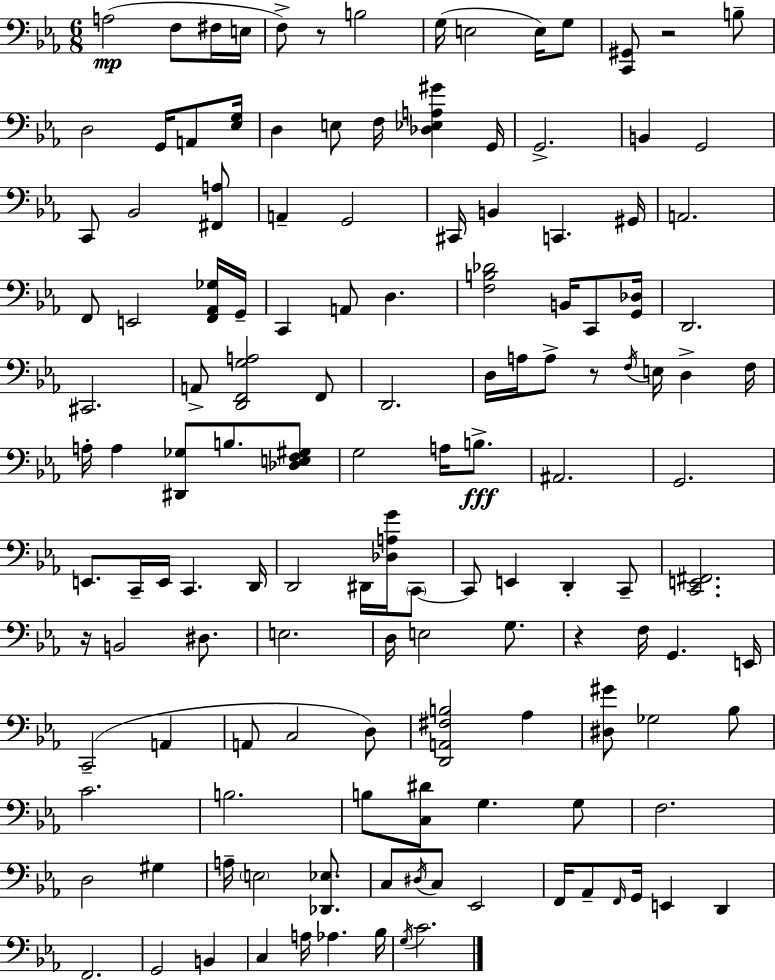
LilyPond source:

{
  \clef bass
  \numericTimeSignature
  \time 6/8
  \key ees \major
  a2(\mp f8 fis16 e16 | f8->) r8 b2 | g16( e2 e16) g8 | <c, gis,>8 r2 b8-- | \break d2 g,16 a,8 <ees g>16 | d4 e8 f16 <des ees a gis'>4 g,16 | g,2.-> | b,4 g,2 | \break c,8 bes,2 <fis, a>8 | a,4-- g,2 | cis,16 b,4 c,4. gis,16 | a,2. | \break f,8 e,2 <f, aes, ges>16 g,16-- | c,4 a,8 d4. | <f b des'>2 b,16 c,8 <g, des>16 | d,2. | \break cis,2. | a,8-> <d, f, g a>2 f,8 | d,2. | d16 a16 a8-> r8 \acciaccatura { f16 } e16 d4-> f16 | \break a16-. a4 <dis, ges>8 b8. <des e f gis>8 | g2 a16 b8.->\fff | ais,2. | g,2. | \break e,8. c,16-- e,16 c,4. d,16 | d,2 dis,16 <des a g'>16 \parenthesize c,8~ | c,8 e,4 d,4-. c,8-- | <c, e, fis,>2. | \break r16 b,2 dis8. | e2. | d16 e2 g8. | r4 f16 g,4. e,16 | \break c,2--( a,4 | a,8 c2 d8) | <d, a, fis b>2 aes4 | <dis gis'>8 ges2 bes8 | \break c'2. | b2. | b8 <c dis'>8 g4. g8 | f2. | \break d2 gis4 | a16-- \parenthesize e2 <des, ees>8. | c8 \acciaccatura { dis16 } c8 ees,2 | f,16 aes,8-- \grace { f,16 } g,16 e,4 d,4 | \break f,2. | g,2 b,4 | c4 a16 aes4. bes16 | \acciaccatura { g16 } c'2. | \break \bar "|."
}